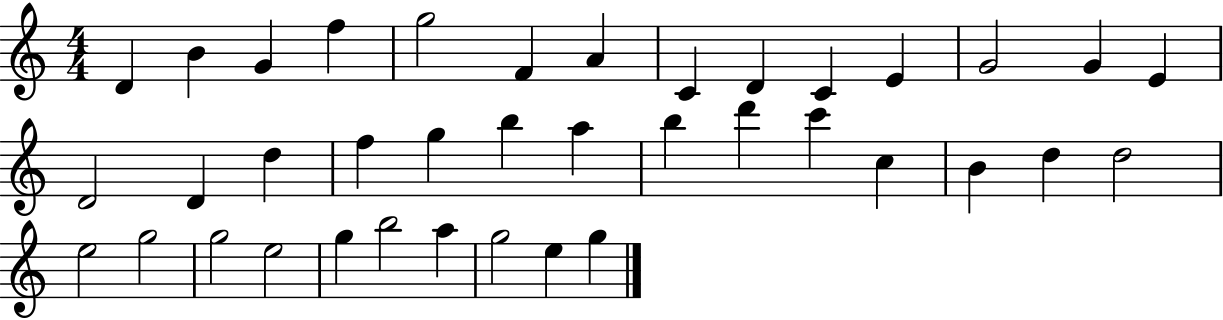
{
  \clef treble
  \numericTimeSignature
  \time 4/4
  \key c \major
  d'4 b'4 g'4 f''4 | g''2 f'4 a'4 | c'4 d'4 c'4 e'4 | g'2 g'4 e'4 | \break d'2 d'4 d''4 | f''4 g''4 b''4 a''4 | b''4 d'''4 c'''4 c''4 | b'4 d''4 d''2 | \break e''2 g''2 | g''2 e''2 | g''4 b''2 a''4 | g''2 e''4 g''4 | \break \bar "|."
}